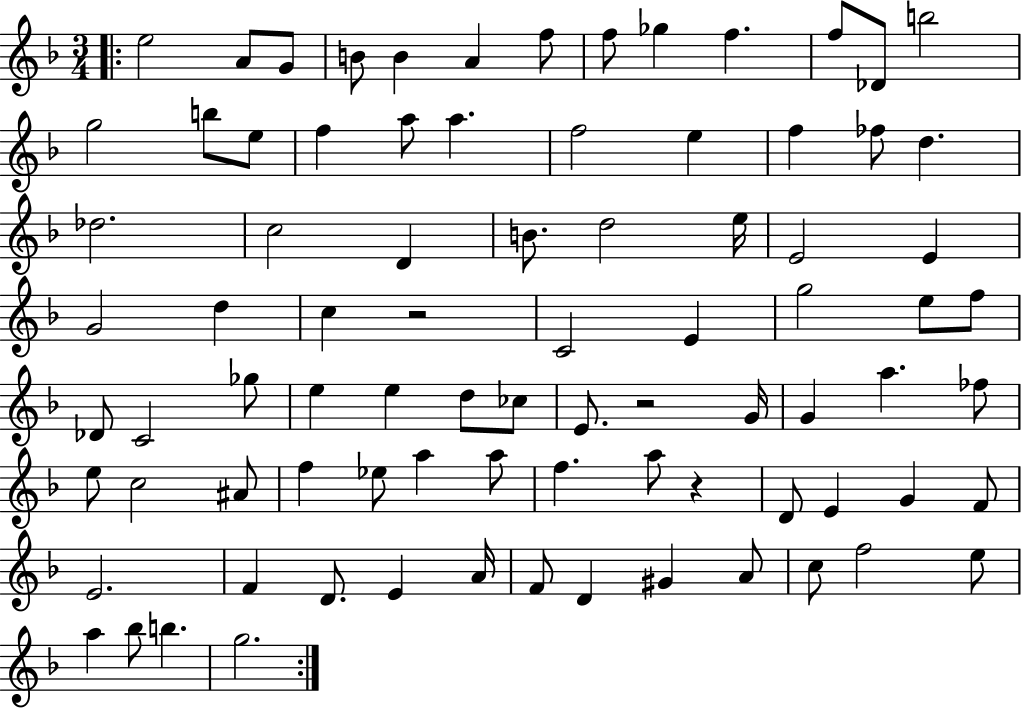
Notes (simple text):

E5/h A4/e G4/e B4/e B4/q A4/q F5/e F5/e Gb5/q F5/q. F5/e Db4/e B5/h G5/h B5/e E5/e F5/q A5/e A5/q. F5/h E5/q F5/q Fb5/e D5/q. Db5/h. C5/h D4/q B4/e. D5/h E5/s E4/h E4/q G4/h D5/q C5/q R/h C4/h E4/q G5/h E5/e F5/e Db4/e C4/h Gb5/e E5/q E5/q D5/e Cb5/e E4/e. R/h G4/s G4/q A5/q. Fb5/e E5/e C5/h A#4/e F5/q Eb5/e A5/q A5/e F5/q. A5/e R/q D4/e E4/q G4/q F4/e E4/h. F4/q D4/e. E4/q A4/s F4/e D4/q G#4/q A4/e C5/e F5/h E5/e A5/q Bb5/e B5/q. G5/h.